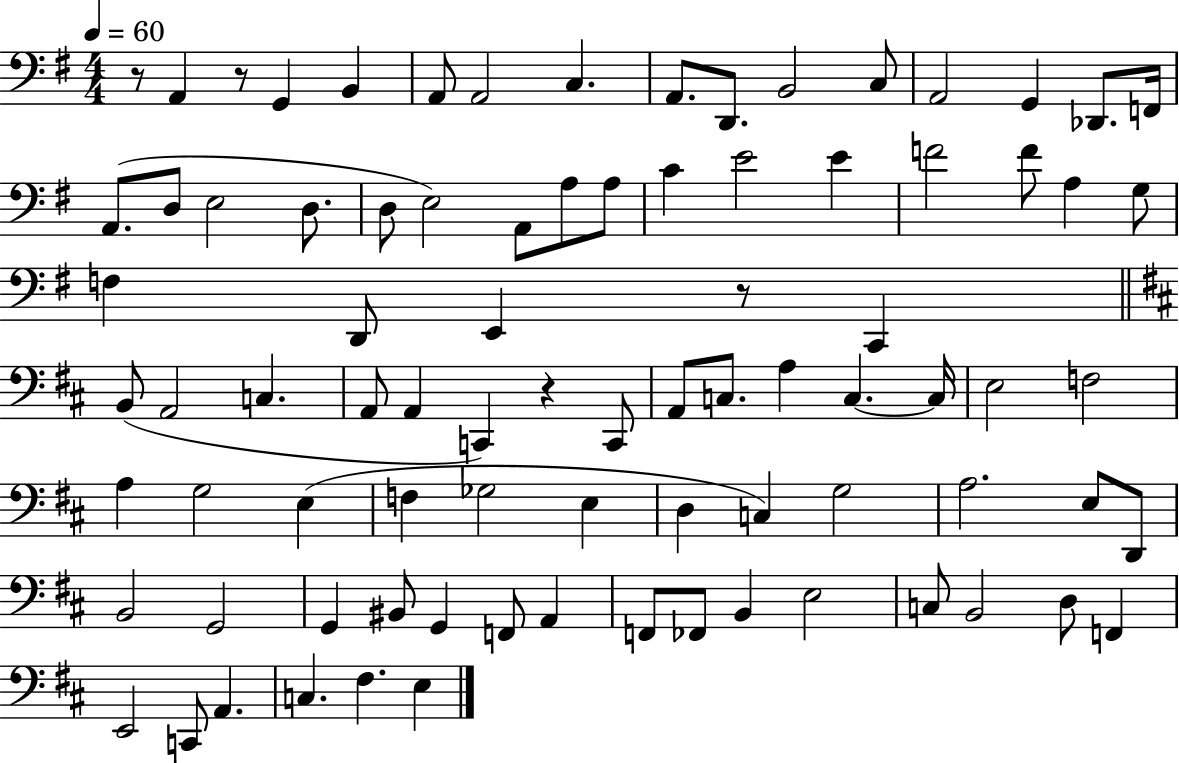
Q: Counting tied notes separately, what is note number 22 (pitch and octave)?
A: A3